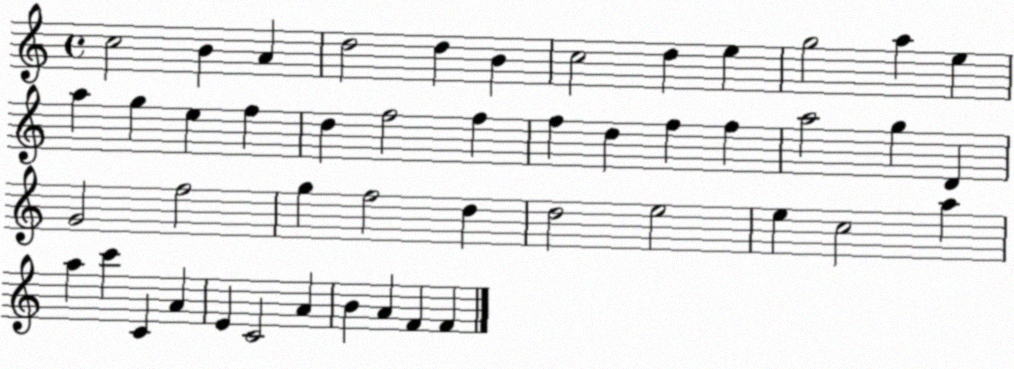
X:1
T:
M:C
L:1/8
K:C
c4 B2 A2 | d4 d2 B2 | c4 d2 e2 | g4 a2 e2 |
a2 g2 e2 f2 | d2 f4 f2 | f2 d2 f2 f2 | a4 g2 D2 |
G4 f4 | g2 f4 d2 | d4 e4 | e2 c4 a2 |
a2 c'2 C2 A2 | E2 C4 A2 | B2 A2 F2 F2 |]